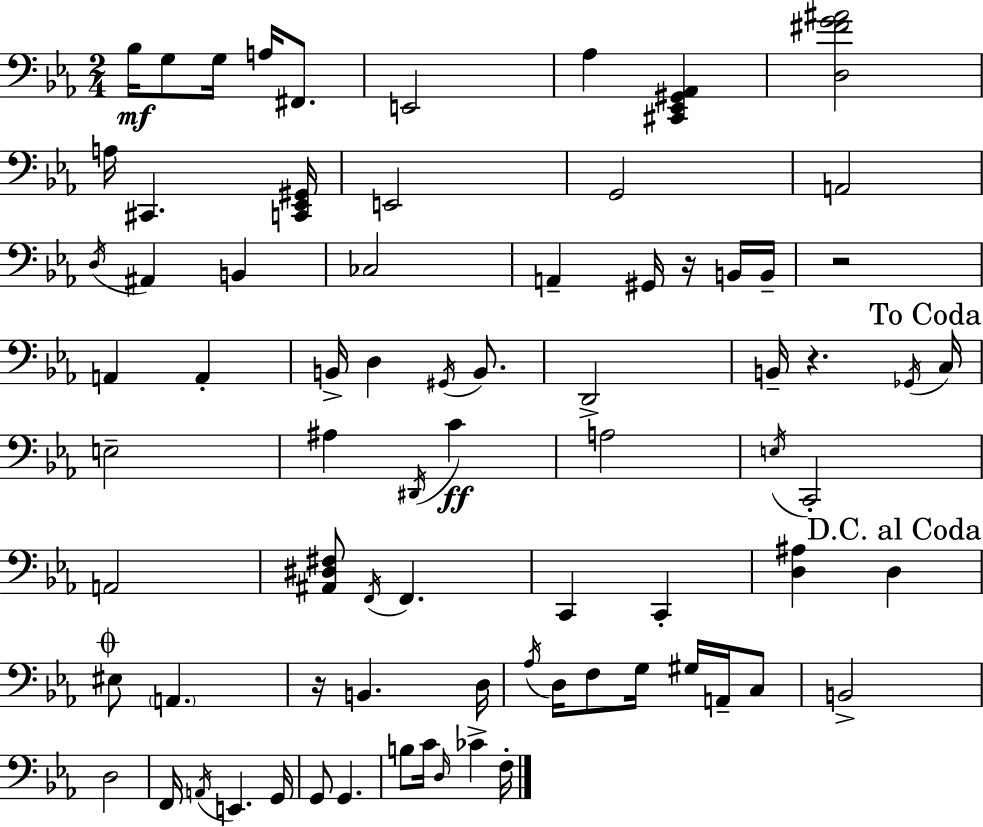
{
  \clef bass
  \numericTimeSignature
  \time 2/4
  \key ees \major
  bes16\mf g8 g16 a16 fis,8. | e,2 | aes4 <cis, ees, gis, aes,>4 | <d fis' g' ais'>2 | \break a16 cis,4. <c, ees, gis,>16 | e,2 | g,2 | a,2 | \break \acciaccatura { d16 } ais,4 b,4 | ces2 | a,4-- gis,16 r16 b,16 b,16-- | r2 | \break a,4 a,4-. | b,16-> d4 \acciaccatura { gis,16 } b,8. | d,2-> | b,16-- r4. \acciaccatura { ges,16 } c16 | \break \once \override Score.RehearsalMark.break-visibility = #begin-of-line-invisible \once \override Score.RehearsalMark.self-alignment-X = #RIGHT \mark "To Coda" e2-- | ais4 \acciaccatura { dis,16 }\ff c'4 | a2 | \acciaccatura { e16 } c,2-. | \break a,2 | <ais, dis fis>8 \acciaccatura { f,16 } f,4. | c,4 c,4-. | <d ais>4 d4 | \break \once \override Score.RehearsalMark.break-visibility = #begin-of-line-invisible \once \override Score.RehearsalMark.self-alignment-X = #RIGHT \mark "D.C. al Coda" <>^\markup { \musicglyph "scripts.coda" } eis8 \parenthesize a,4. | r16 b,4. d16 | \acciaccatura { aes16 } d16 f8 g16 gis16 a,16-- c8 | b,2-> | \break d2 | f,16 \acciaccatura { a,16 } e,4. g,16 | g,8 g,4. | b8 c'16 \grace { d16 } ces'4-> f16-. | \break \bar "|."
}